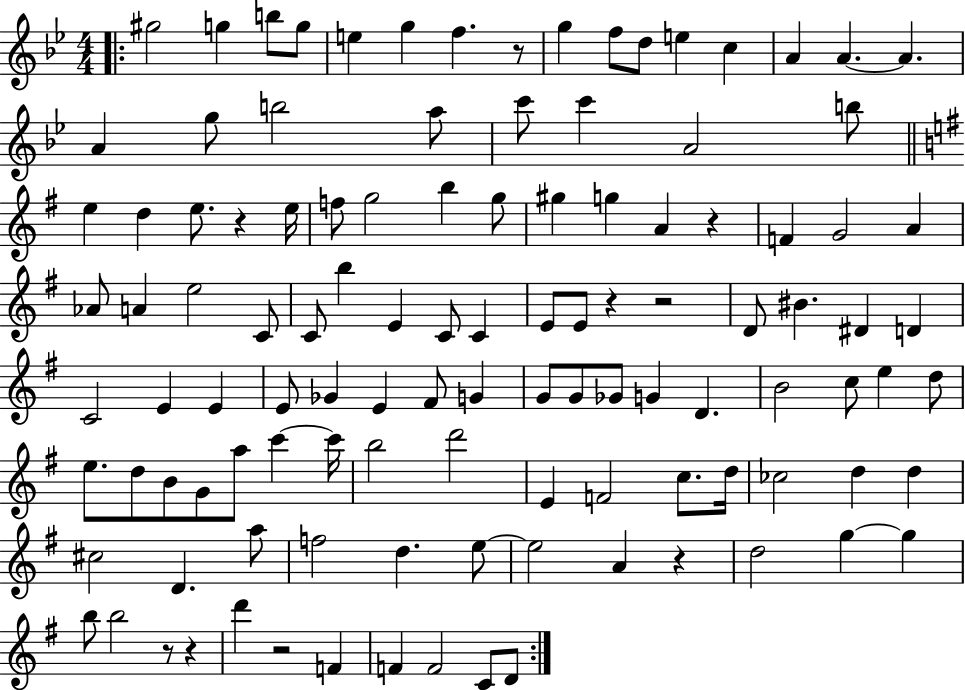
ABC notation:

X:1
T:
M:4/4
L:1/8
K:Bb
|: ^g4 =g2 =b =g | =e2 g2 f3 z | g2 f d =e2 c2 | A2 A3- A3 |
A2 g =b4 a | c' c'2 A4 =b ||
K:Em
e2 d2 e3/2 z2 e/2 | =f g4 b2 g | ^g2 =g2 A2 z2 | =F2 G4 A2 |
_A =A2 e4 C | C b2 E2 C C2 | E E z2 z4 | D ^B3 ^D2 =D2 |
C4 E2 E2 | E _G2 E2 F =G2 | G G _G =G2 D3 | B4 c e2 d |
e3/2 d B G a c'2- c'/2 | b4 d'4 | E2 =F4 c3/2 d/2 | _c4 d2 d2 |
^c4 D3 a | =f4 d3 e- | e4 A2 z2 | d4 g2- g2 |
b b4 z z2 | d'2 z4 =F2 | =F2 =F4 C D :|